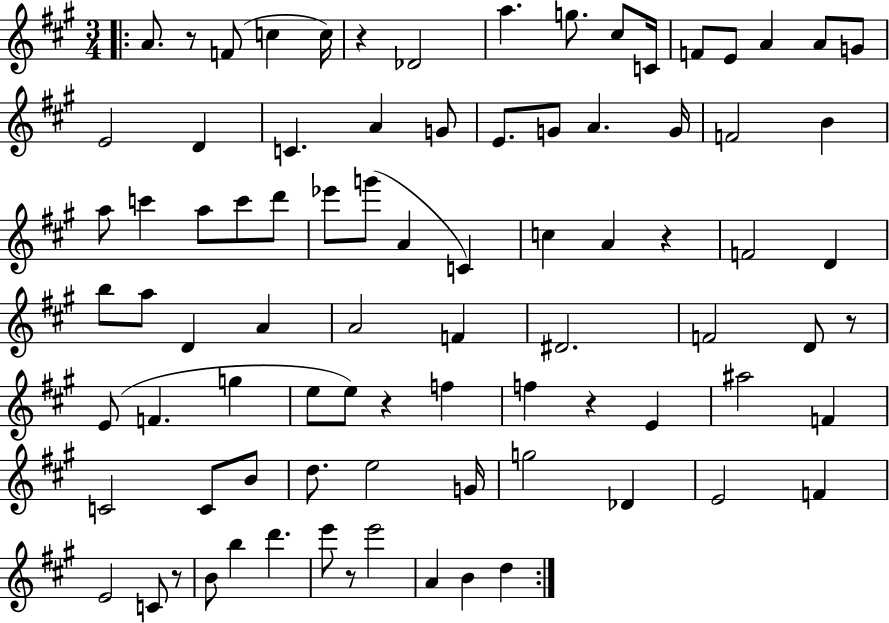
A4/e. R/e F4/e C5/q C5/s R/q Db4/h A5/q. G5/e. C#5/e C4/s F4/e E4/e A4/q A4/e G4/e E4/h D4/q C4/q. A4/q G4/e E4/e. G4/e A4/q. G4/s F4/h B4/q A5/e C6/q A5/e C6/e D6/e Eb6/e G6/e A4/q C4/q C5/q A4/q R/q F4/h D4/q B5/e A5/e D4/q A4/q A4/h F4/q D#4/h. F4/h D4/e R/e E4/e F4/q. G5/q E5/e E5/e R/q F5/q F5/q R/q E4/q A#5/h F4/q C4/h C4/e B4/e D5/e. E5/h G4/s G5/h Db4/q E4/h F4/q E4/h C4/e R/e B4/e B5/q D6/q. E6/e R/e E6/h A4/q B4/q D5/q